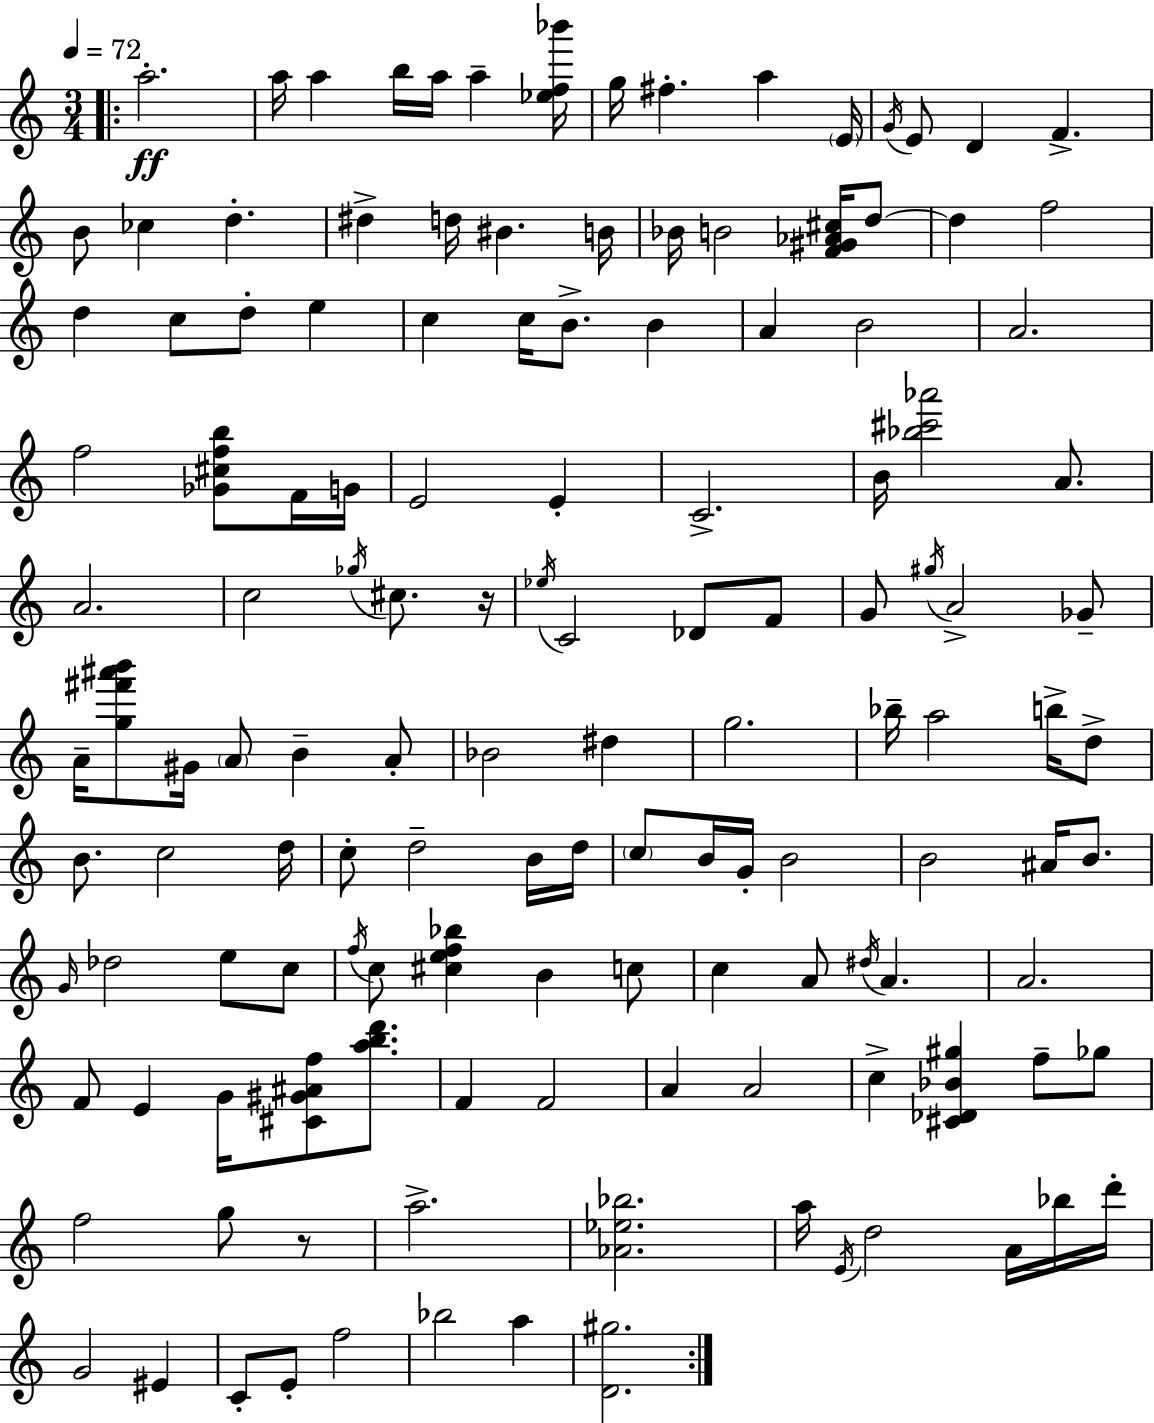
A5/h. A5/s A5/q B5/s A5/s A5/q [Eb5,F5,Bb6]/s G5/s F#5/q. A5/q E4/s {G4/s} E4/e D4/q F4/q. B4/e Cb5/q D5/q. D#5/q D5/s B#4/q. B4/s Bb4/s B4/h [F4,G#4,Ab4,C#5]/s D5/e D5/q F5/h D5/q C5/e D5/e E5/q C5/q C5/s B4/e. B4/q A4/q B4/h A4/h. F5/h [Gb4,C#5,F5,B5]/e F4/s G4/s E4/h E4/q C4/h. B4/s [Bb5,C#6,Ab6]/h A4/e. A4/h. C5/h {Gb5/s} C#5/e. R/s {Eb5/s} C4/h Db4/e F4/e G4/e {G#5/s} A4/h Gb4/e A4/s [G5,F#6,A#6,B6]/e G#4/s A4/e B4/q A4/e Bb4/h D#5/q G5/h. Bb5/s A5/h B5/s D5/e B4/e. C5/h D5/s C5/e D5/h B4/s D5/s C5/e B4/s G4/s B4/h B4/h A#4/s B4/e. {G4/s} Db5/h E5/e C5/e {F5/s} C5/e [C#5,E5,F5,Bb5]/q B4/q C5/e C5/q A4/e {D#5/s} A4/q. A4/h. F4/e E4/q G4/s [C#4,G#4,A#4,F5]/e [A5,B5,D6]/e. F4/q F4/h A4/q A4/h C5/q [C#4,Db4,Bb4,G#5]/q F5/e Gb5/e F5/h G5/e R/e A5/h. [Ab4,Eb5,Bb5]/h. A5/s {E4/s} D5/h A4/s Bb5/s D6/s G4/h E#4/q C4/e E4/e F5/h Bb5/h A5/q [D4,G#5]/h.